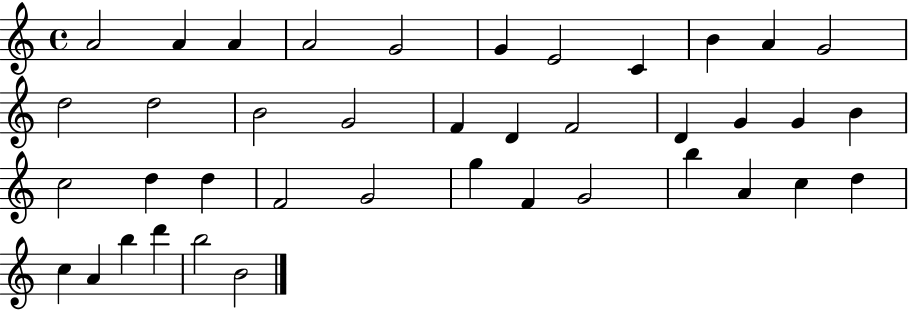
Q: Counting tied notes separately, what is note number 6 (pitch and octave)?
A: G4